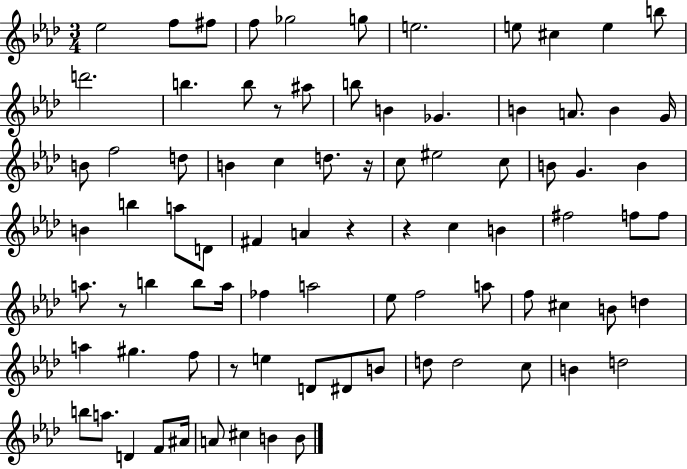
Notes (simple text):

Eb5/h F5/e F#5/e F5/e Gb5/h G5/e E5/h. E5/e C#5/q E5/q B5/e D6/h. B5/q. B5/e R/e A#5/e B5/e B4/q Gb4/q. B4/q A4/e. B4/q G4/s B4/e F5/h D5/e B4/q C5/q D5/e. R/s C5/e E#5/h C5/e B4/e G4/q. B4/q B4/q B5/q A5/e D4/e F#4/q A4/q R/q R/q C5/q B4/q F#5/h F5/e F5/e A5/e. R/e B5/q B5/e A5/s Fb5/q A5/h Eb5/e F5/h A5/e F5/e C#5/q B4/e D5/q A5/q G#5/q. F5/e R/e E5/q D4/e D#4/e B4/e D5/e D5/h C5/e B4/q D5/h B5/e A5/e. D4/q F4/e A#4/s A4/e C#5/q B4/q B4/e